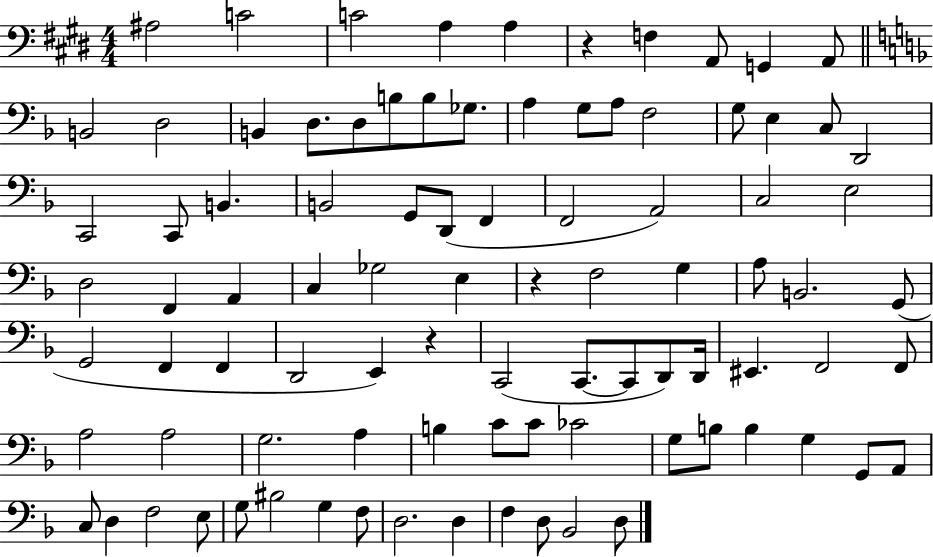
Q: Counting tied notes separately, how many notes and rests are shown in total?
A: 91